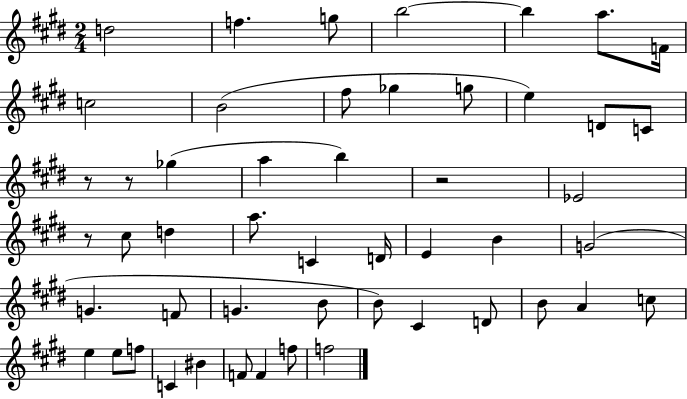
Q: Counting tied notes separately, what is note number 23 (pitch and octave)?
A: C4